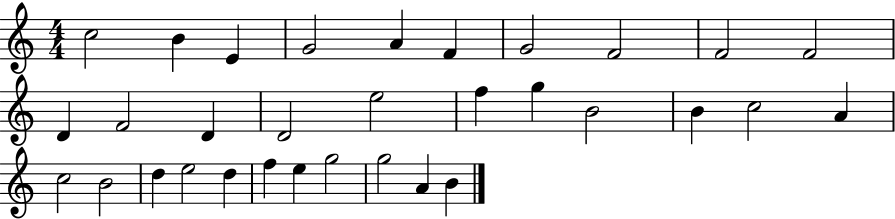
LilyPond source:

{
  \clef treble
  \numericTimeSignature
  \time 4/4
  \key c \major
  c''2 b'4 e'4 | g'2 a'4 f'4 | g'2 f'2 | f'2 f'2 | \break d'4 f'2 d'4 | d'2 e''2 | f''4 g''4 b'2 | b'4 c''2 a'4 | \break c''2 b'2 | d''4 e''2 d''4 | f''4 e''4 g''2 | g''2 a'4 b'4 | \break \bar "|."
}